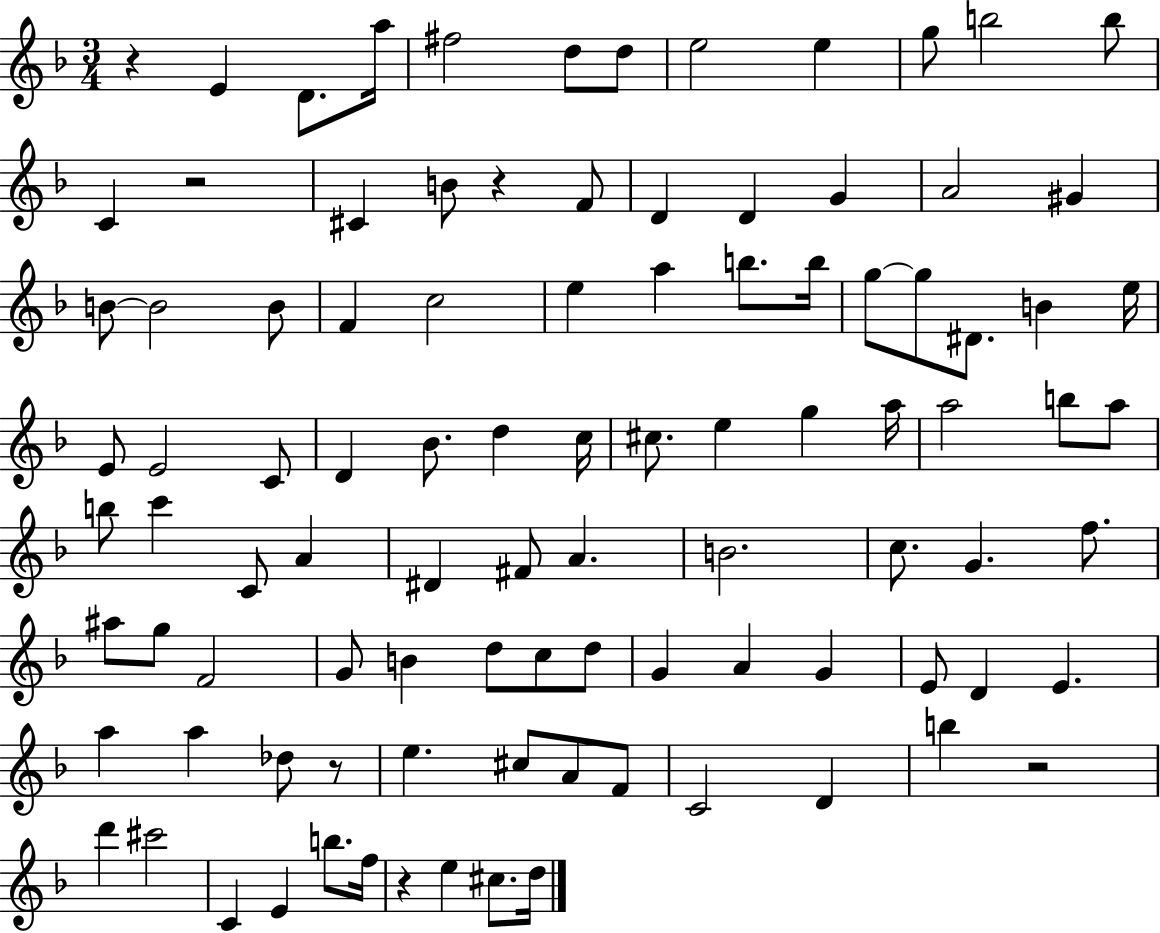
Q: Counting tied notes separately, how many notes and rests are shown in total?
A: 98